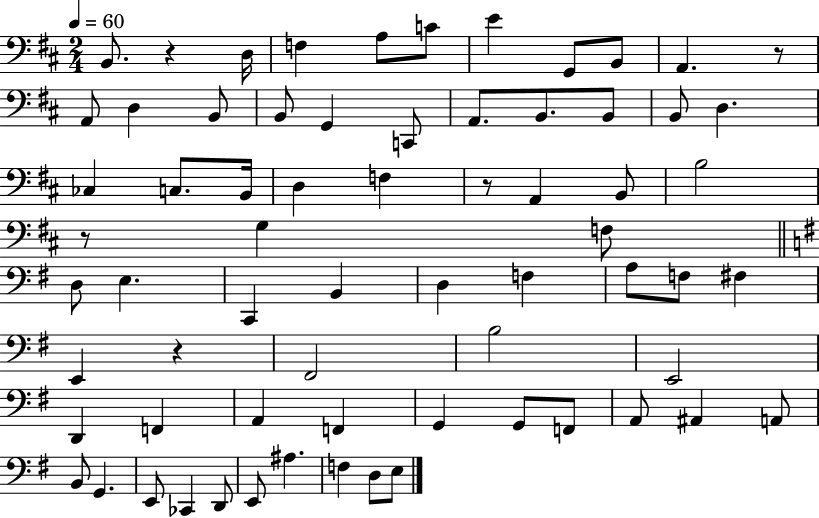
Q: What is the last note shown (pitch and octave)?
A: E3